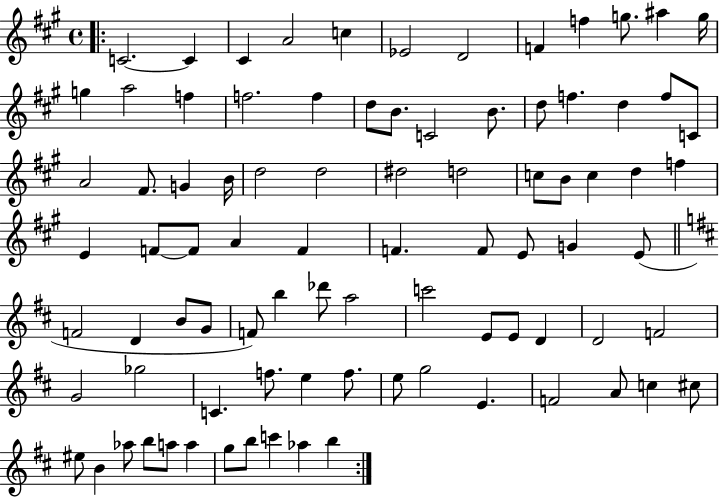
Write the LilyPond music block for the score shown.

{
  \clef treble
  \time 4/4
  \defaultTimeSignature
  \key a \major
  \repeat volta 2 { \bar ".|:" c'2.~ c'4 | cis'4 a'2 c''4 | ees'2 d'2 | f'4 f''4 g''8. ais''4 g''16 | \break g''4 a''2 f''4 | f''2. f''4 | d''8 b'8. c'2 b'8. | d''8 f''4. d''4 f''8 c'8 | \break a'2 fis'8. g'4 b'16 | d''2 d''2 | dis''2 d''2 | c''8 b'8 c''4 d''4 f''4 | \break e'4 f'8~ f'8 a'4 f'4 | f'4. f'8 e'8 g'4 e'8( | \bar "||" \break \key d \major f'2 d'4 b'8 g'8 | f'8) b''4 des'''8 a''2 | c'''2 e'8 e'8 d'4 | d'2 f'2 | \break g'2 ges''2 | c'4. f''8. e''4 f''8. | e''8 g''2 e'4. | f'2 a'8 c''4 cis''8 | \break eis''8 b'4 aes''8 b''8 a''8 a''4 | g''8 b''8 c'''4 aes''4 b''4 | }
}